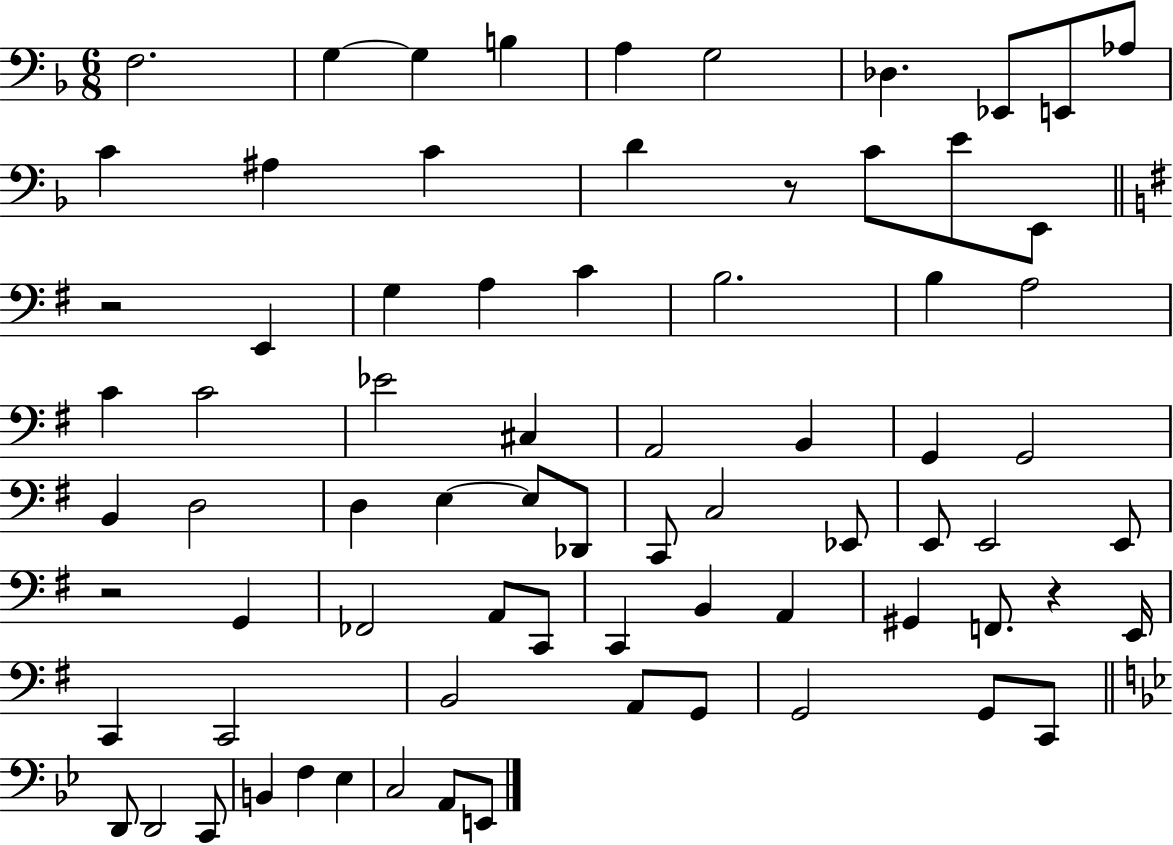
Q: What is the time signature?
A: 6/8